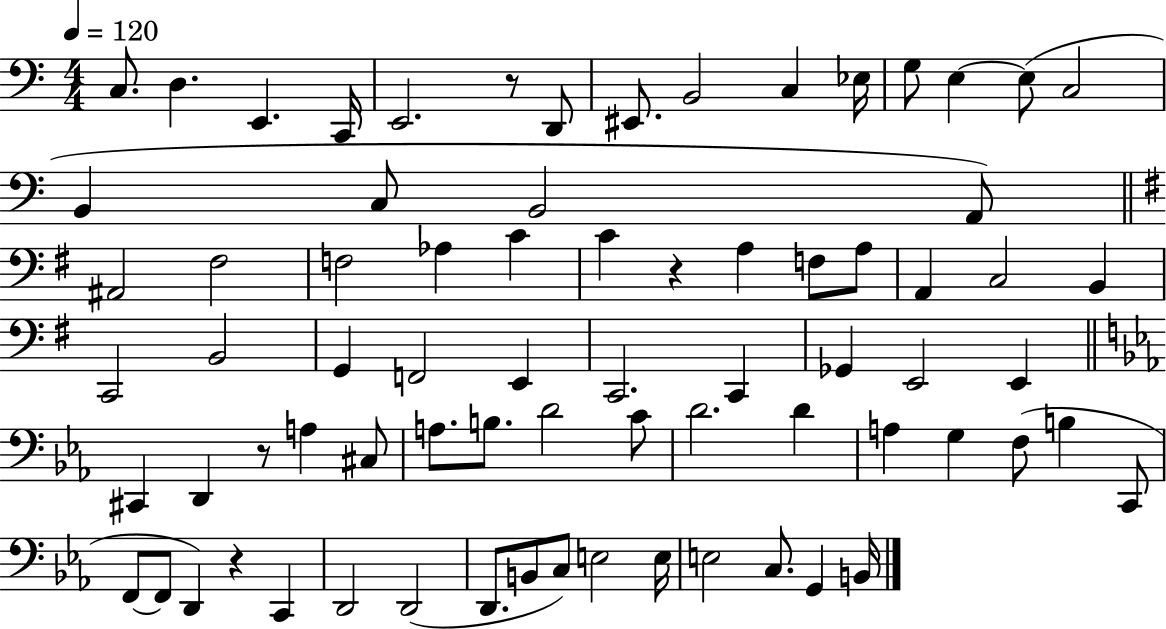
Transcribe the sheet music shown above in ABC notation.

X:1
T:
M:4/4
L:1/8
Q:1/4=120
K:C clef=bass
C,3/2 D,3 E,,3 C,,/2 | E,,6 z D,, | ^E,,3/2 B,,4 C,2 _E,/2 | G, E,2- (E, C,4 |
B,,2 C, B,,4 A,,) ||
K:G clef=bass
^A,,4 F,4 | =F,4 _A,2 C2 | C2 z2 A,2 =F, A, | A,,2 C,4 B,,2 |
C,,4 B,,4 | G,,2 =F,,4 E,,2 | C,,6 C,,2 | _G,,2 E,,4 E,,2 ||
K:Cm clef=bass
^C,,2 D,,2 z =A,2 ^C, | =A,3/2 =B,3/2 D4 C | D6 D2 | =A,2 G,2 (F, =B,2 C,, |
F,,- F,, D,,2) z2 C,,2 | D,,4 (D,,4 | D,,3/2 =B,, C,) =E,4 =E,/2 | =E,4 C,3/2 G,,2 =B,,/2 |]